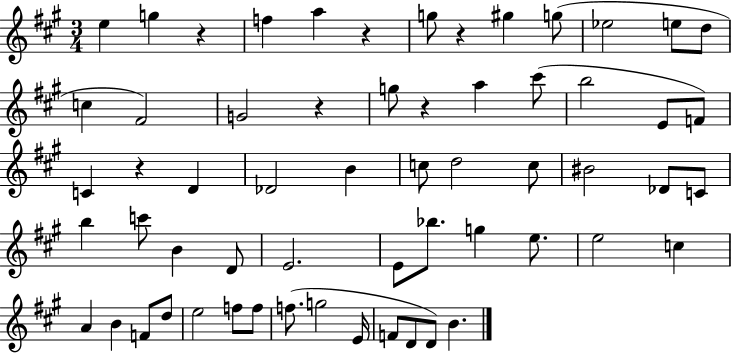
E5/q G5/q R/q F5/q A5/q R/q G5/e R/q G#5/q G5/e Eb5/h E5/e D5/e C5/q F#4/h G4/h R/q G5/e R/q A5/q C#6/e B5/h E4/e F4/e C4/q R/q D4/q Db4/h B4/q C5/e D5/h C5/e B#4/h Db4/e C4/e B5/q C6/e B4/q D4/e E4/h. E4/e Bb5/e. G5/q E5/e. E5/h C5/q A4/q B4/q F4/e D5/e E5/h F5/e F5/e F5/e. G5/h E4/s F4/e D4/e D4/e B4/q.